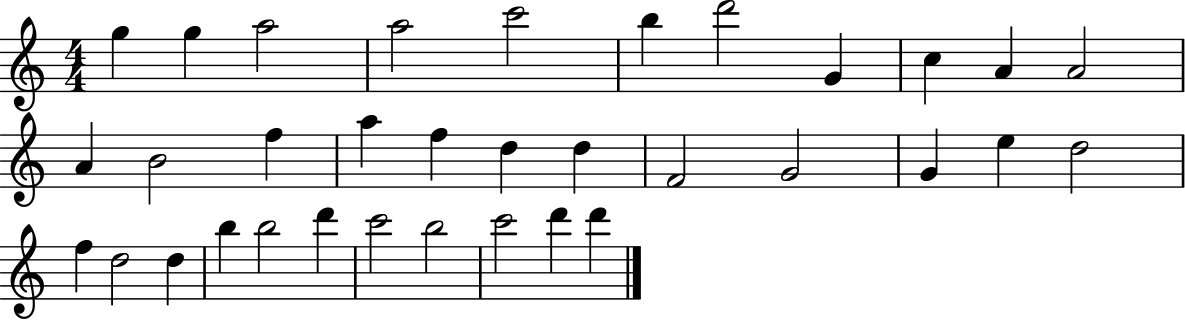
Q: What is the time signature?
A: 4/4